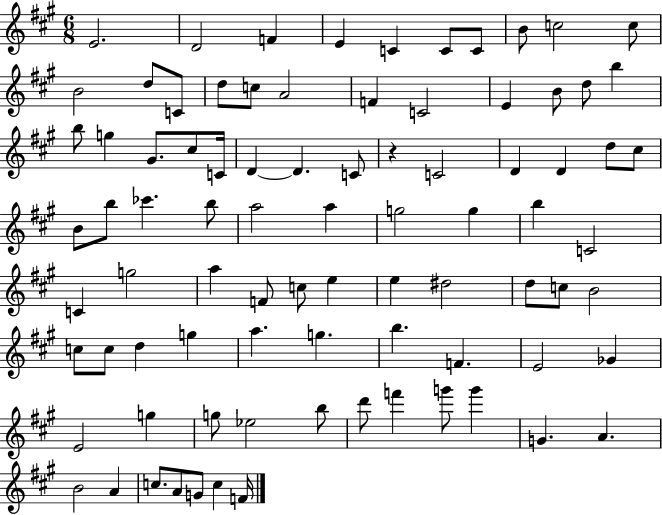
X:1
T:
M:6/8
L:1/8
K:A
E6 | D4 =F2 | E2 =C2 =C =C | B =c4 =c |
B4 d =C | d =c A4 | =F2 =C4 | E2 B d b2 |
b =g2 ^G3/2 c =C/2 | D2- D3 =C | z2 =C4 | D2 D2 d c |
B b _c'3 b | a4 a2 | =g4 =g2 | b2 =C4 |
=C2 =g4 | a2 =F =c e2 | e2 ^d4 | d =c B4 |
=c =c d2 =g2 | a3 =g3 | b3 =F3 | E4 _G2 |
E4 =g2 | =g _e4 b | d' =f'2 =g' =g'2 | =G3 A3 |
B4 A2 | =c3/2 A =G =c2 =F/2 |]